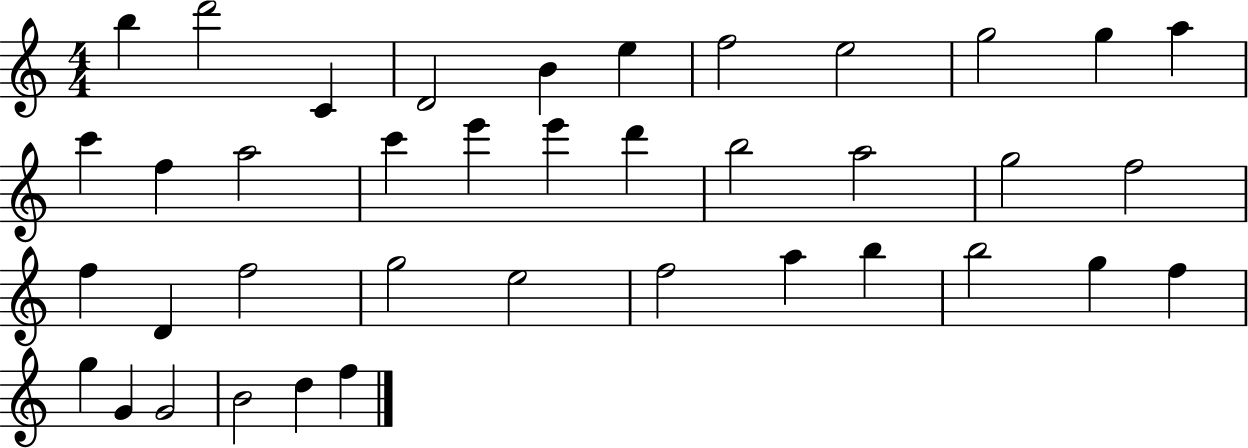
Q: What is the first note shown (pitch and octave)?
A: B5